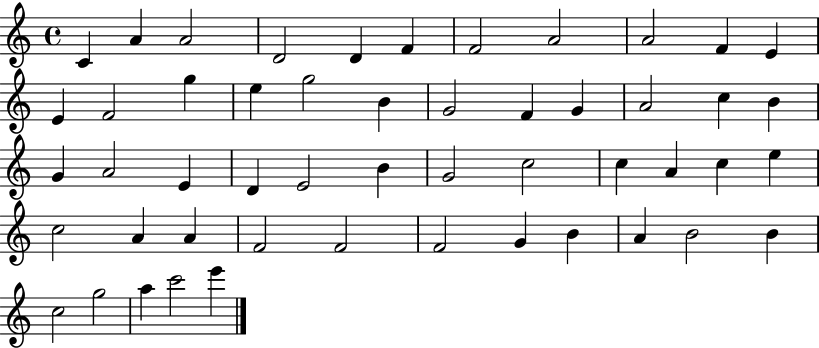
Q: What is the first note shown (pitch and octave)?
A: C4